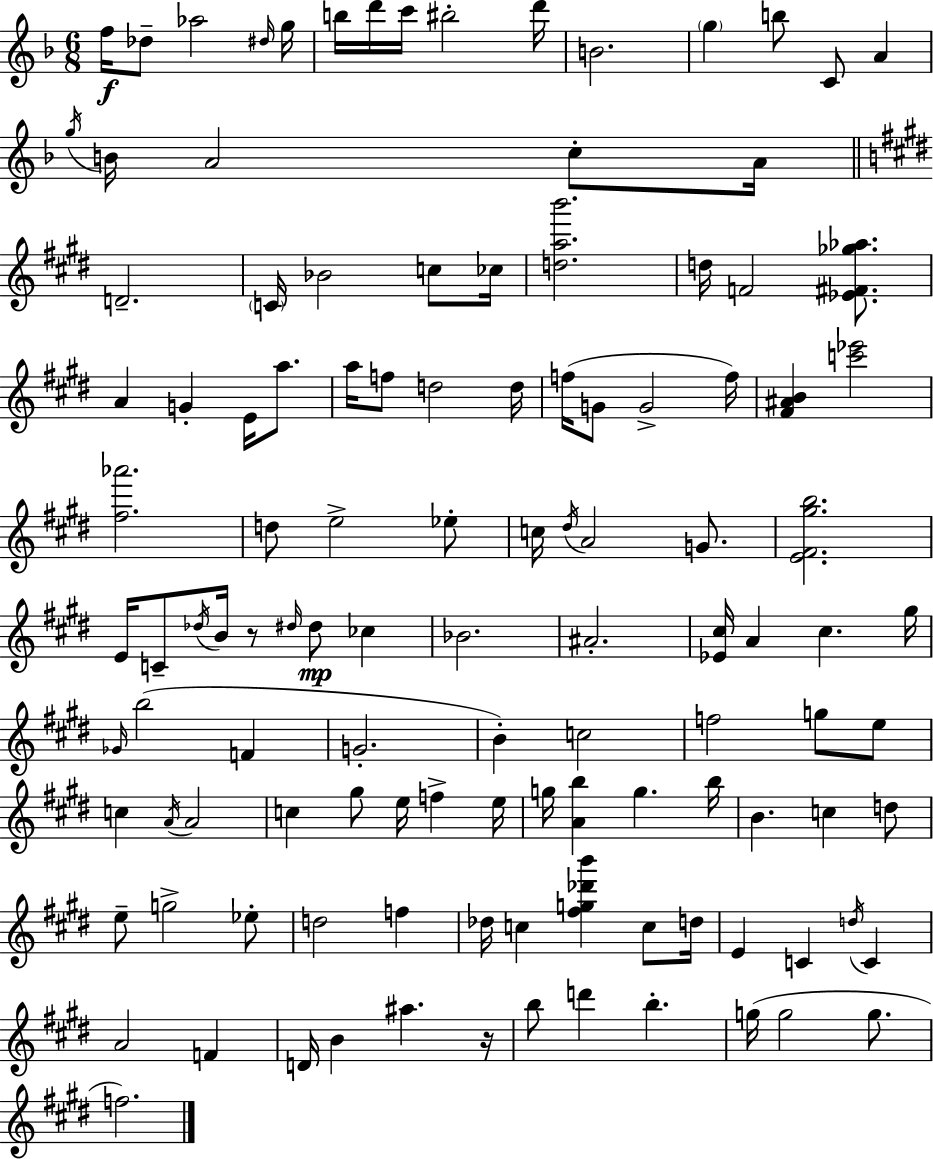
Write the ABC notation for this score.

X:1
T:
M:6/8
L:1/8
K:F
!f!f/2 !tenuto!_d _a4 {^d/2} g/2 | =b/2 d'/2 c'/2 .^b4 d'/2 | =B6 | g2 =b C A2 |
{/g/2} =B/2 A4 .c A/2 ||
K:E
!tenuto!=D6 | =C/2 _B4 =c _c/2 | [=dab']6 | =d/2 =F4 [_E^F_g_a]3/2 |
A2 .=G2 E/2 a3/2 | a/2 =f =d4 =d/2 | (=f/2 =G !accent!=G4 =f/2) | [F^AB]2 [=c'_e']4 |
[f_a']6 | =d !accent!e4 ._e | =c/2 {/d/2} A4 =G3/2 | [EFgb]6 |
E/2 !tenuto!=C {/_d/2} B/2 z {^d/2} !mp!^d _c2 | _B6 | .^A6 | [_Ec]/2 A2 c3 g/2 |
{_G/2} (b4 =F2 | .=G6 | .B2) =c4 | =f4 =g e |
=c2 {/A/2} A4 | =c2 g e/2 !accent!=f2 e/2 | =g/2 [Ab]2 =g3 b/2 | B3 =c2 =d |
!tenuto!e !accent!=g4 ._e | =d4 =f2 | _d/2 =c2 [f=g_d'b']2 =c =d/2 | E2 =C2 {/=d/2} =C2 |
A4 =F2 | =D/2 B2 ^a3 z/2 | b =d'2 .b3 | (=g/2 =g4 =g3/2 |
=f6) |]